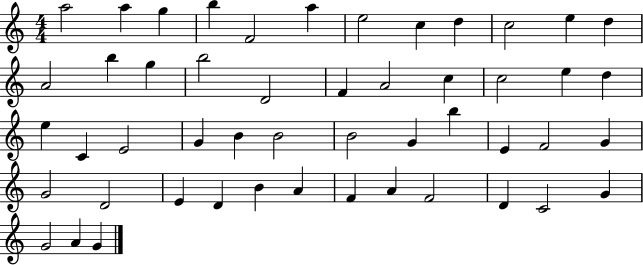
{
  \clef treble
  \numericTimeSignature
  \time 4/4
  \key c \major
  a''2 a''4 g''4 | b''4 f'2 a''4 | e''2 c''4 d''4 | c''2 e''4 d''4 | \break a'2 b''4 g''4 | b''2 d'2 | f'4 a'2 c''4 | c''2 e''4 d''4 | \break e''4 c'4 e'2 | g'4 b'4 b'2 | b'2 g'4 b''4 | e'4 f'2 g'4 | \break g'2 d'2 | e'4 d'4 b'4 a'4 | f'4 a'4 f'2 | d'4 c'2 g'4 | \break g'2 a'4 g'4 | \bar "|."
}